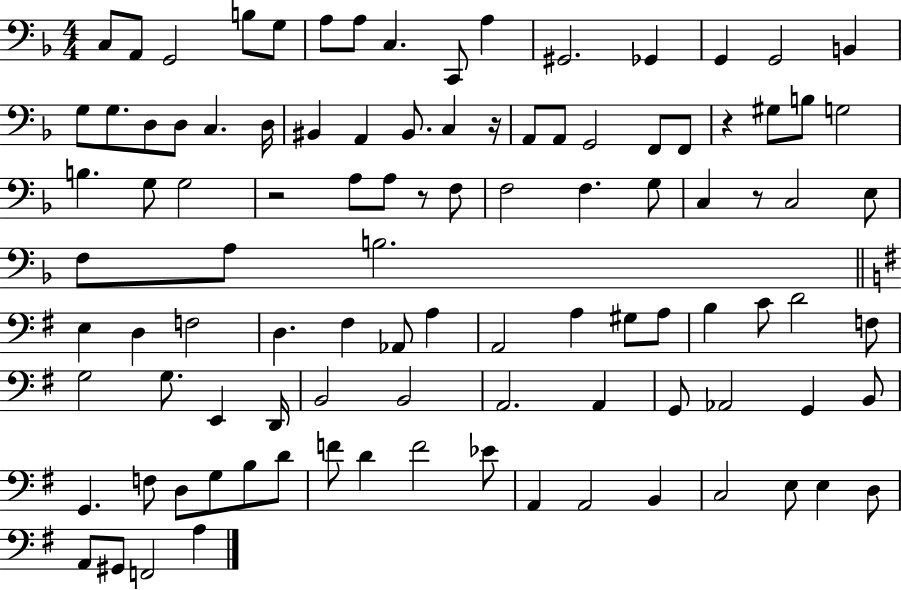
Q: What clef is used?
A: bass